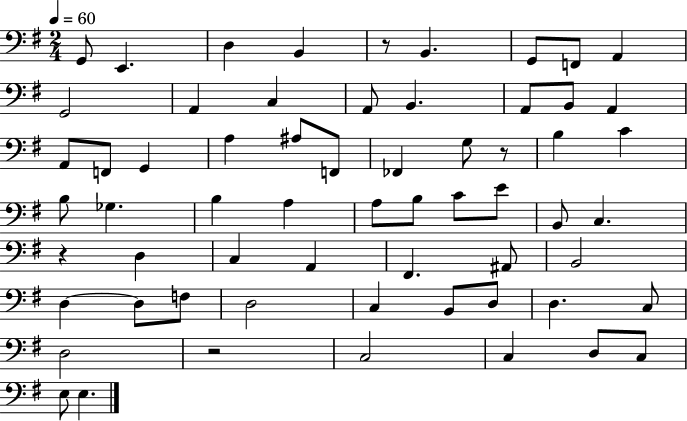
X:1
T:
M:2/4
L:1/8
Q:1/4=60
K:G clef=bass
G,, E,,3 | D,2 B,,2 | z B,,3 | G,, =F,, A,,2 |
G,,4 | A,,2 C,2 | A,, B,,3 | A,, B,, A,,2 |
A,, =F,, G,,2 | A,2 ^A, =F,, | _F,,2 G, z | B,2 C2 |
B, _G,3 | B,2 A,2 | A, B, C E | B,, C,3 |
z2 D,2 | C,2 A,,2 | F,,3 ^A,, | B,,4 |
D,2- D, =F, | D,4 | C,2 B,, D, | D,3 C, |
D,4 | z4 | C,4 | C,2 D, C, |
E, E,3 |]